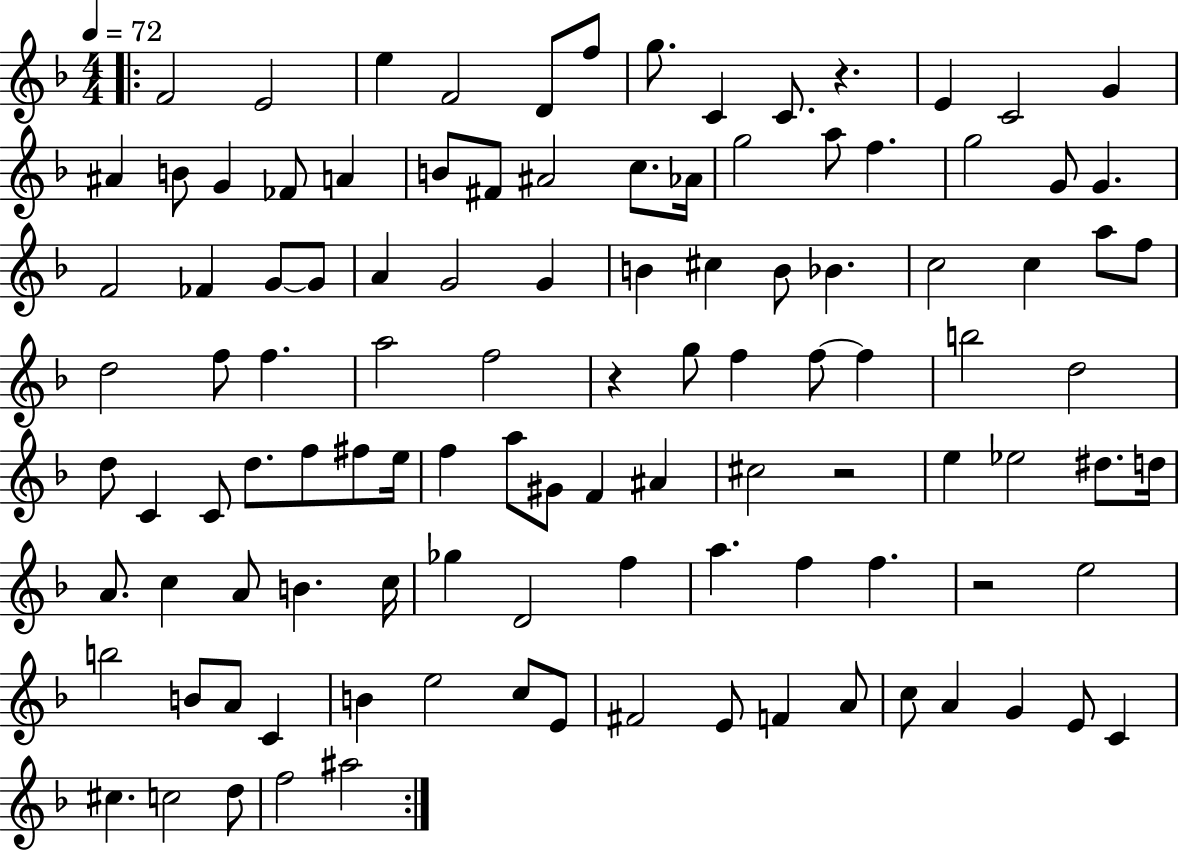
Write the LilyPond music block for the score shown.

{
  \clef treble
  \numericTimeSignature
  \time 4/4
  \key f \major
  \tempo 4 = 72
  \repeat volta 2 { \bar ".|:" f'2 e'2 | e''4 f'2 d'8 f''8 | g''8. c'4 c'8. r4. | e'4 c'2 g'4 | \break ais'4 b'8 g'4 fes'8 a'4 | b'8 fis'8 ais'2 c''8. aes'16 | g''2 a''8 f''4. | g''2 g'8 g'4. | \break f'2 fes'4 g'8~ g'8 | a'4 g'2 g'4 | b'4 cis''4 b'8 bes'4. | c''2 c''4 a''8 f''8 | \break d''2 f''8 f''4. | a''2 f''2 | r4 g''8 f''4 f''8~ f''4 | b''2 d''2 | \break d''8 c'4 c'8 d''8. f''8 fis''8 e''16 | f''4 a''8 gis'8 f'4 ais'4 | cis''2 r2 | e''4 ees''2 dis''8. d''16 | \break a'8. c''4 a'8 b'4. c''16 | ges''4 d'2 f''4 | a''4. f''4 f''4. | r2 e''2 | \break b''2 b'8 a'8 c'4 | b'4 e''2 c''8 e'8 | fis'2 e'8 f'4 a'8 | c''8 a'4 g'4 e'8 c'4 | \break cis''4. c''2 d''8 | f''2 ais''2 | }
}